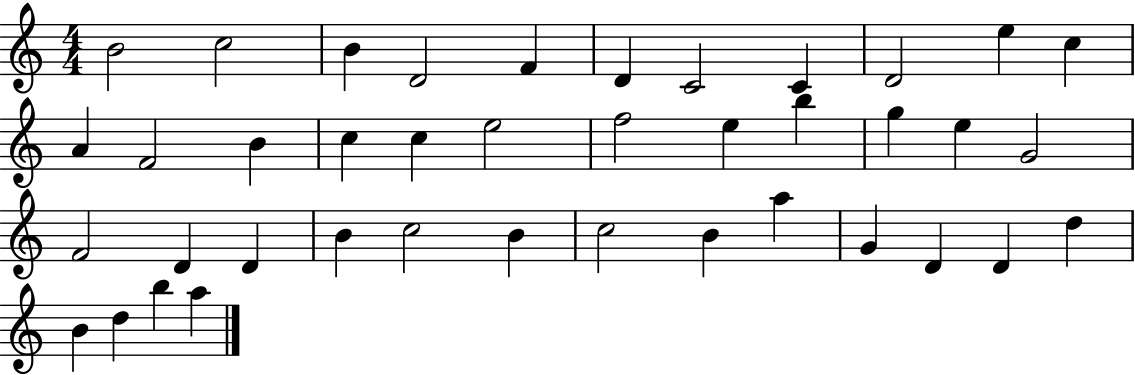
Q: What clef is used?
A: treble